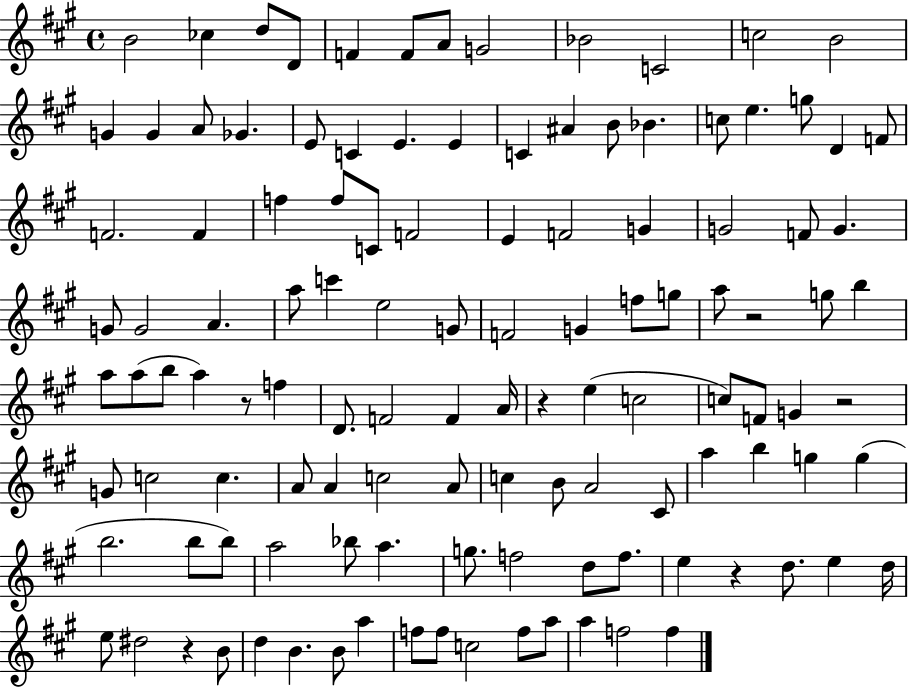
X:1
T:
M:C
L:1/8
K:A
B4 _c2 d D | =F2 =F A =G4 | _B4 =C4 | =c4 B4 |
=G2 =G2 A _G3 | E =C2 E3 E2 | =C2 ^A2 B _B3 | =c e3 =g D2 =F |
=F6 =F2 | =f2 =f =C =F4 | E2 =F4 =G2 | =G4 =F =G3 |
=G =G4 A3 | a =c'2 e4 =G | =F4 =G2 =f =g | a z4 =g b2 |
a (a b a2) z =f2 | D3/2 =F4 =F2 A/2 | z2 (e2 =c4 | =c) =F =G2 z4 |
=G =c4 =c3 | A A2 =c4 A | =c2 B A4 ^C | a2 b2 =g2 (=g2 |
b6 b b) | a4 _b a3 | =g3/2 =f4 d =f3/2 | e2 z2 d3/2 e2 d/2 |
e ^d4 z2 B | d2 B3 B a2 | =f =f =c4 =f a | a2 =f4 =f2 |]